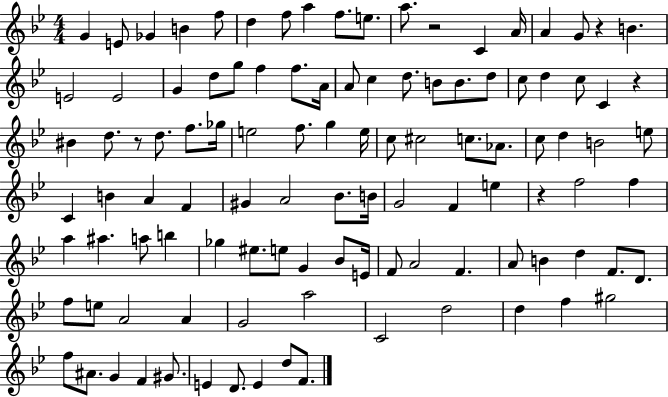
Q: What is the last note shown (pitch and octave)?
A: F4